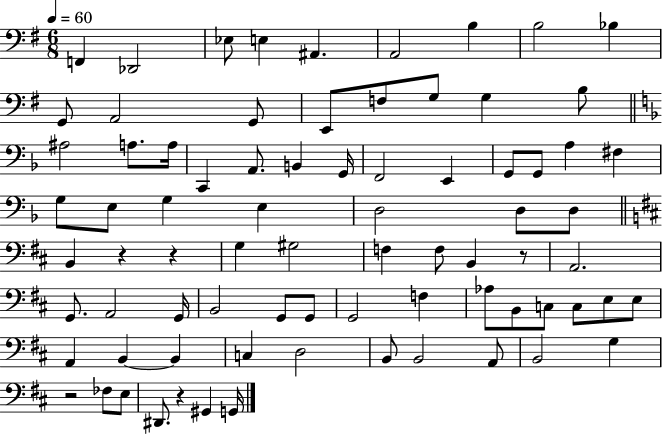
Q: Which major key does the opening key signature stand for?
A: G major